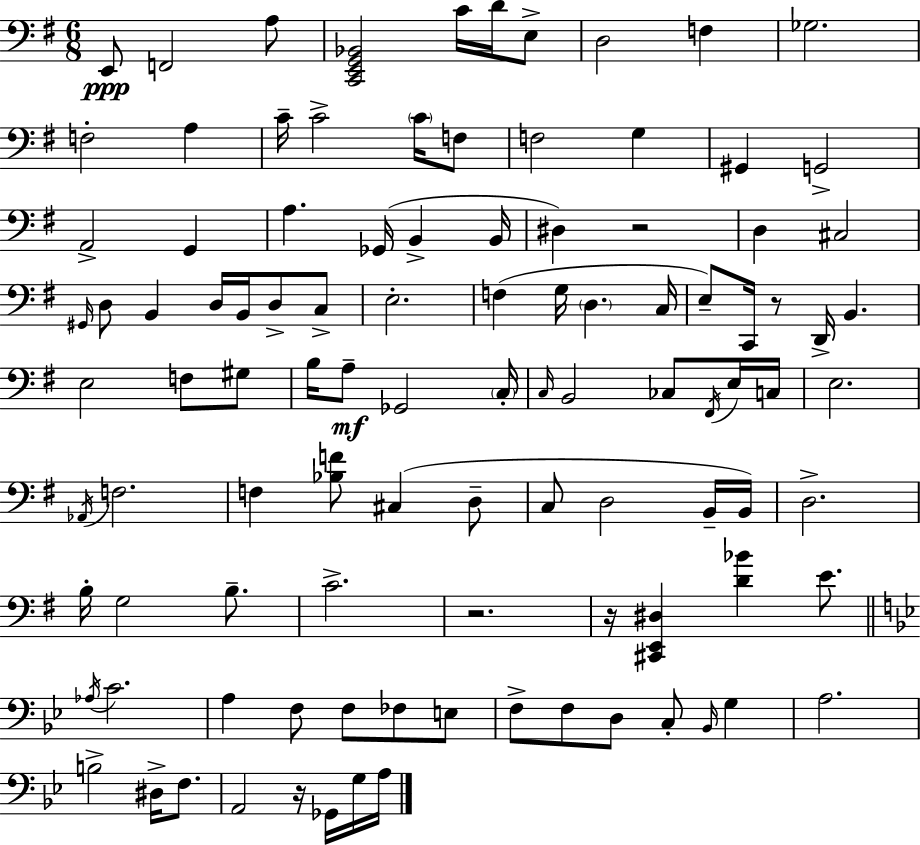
X:1
T:
M:6/8
L:1/8
K:G clef=bass
!ppp!E,, =F,,4 A, | [C,,E,,G,,_B,,]4 C/2 D/2 !accent!E, | D,4 =F,2 | _G,6 |
.=F,4 A,2 | !tenuto!C/2 !accent!C4 C/2 =F, | =F,4 G,2 | ^G,,2 !accent!=G,,4 |
!accent!A,,4 G,,2 | A,3 (_G,,/2 !accent!B,,2 B,,/2 | ^D,2) z4 | D,2 ^C,4 |
{^G,,/2} D, B,,2 D,/2 B,,/2 !accent!D, !accent!C, | .E,6 | (=F,2 G,/2 D,3 C,/2 | !tenuto!E,) C,,/2 z !accent!D,,/2 B,,3 |
E,4 =F, ^G, | B,/2 !mf!!tenuto!A, _G,,4 .C,/2 | {C,/2} B,,4 _C, {/F,,/2} E,/2 =C,/2 | E,6 |
{/_A,,/2} =F,6 | =F,2 [_B,=F] (^C,2 !tenuto!D, | C, D,4 !tenuto!B,,/2 B,,/2) | !accent!D,6 |
.B,/2 G,4 !tenuto!B,3/2 | !accent!C6 | z6 | z/2 [^C,,E,,^D,]2 [=D_B]2 E3/2 ||
K:Bb clef=bass
{/_A,/2} C6 | A,2 F, F, _F, =E, | !accent!F, F, D, .C, {B,,/2} G,2 | A,6 |
!accent!=B,4 !accent!^D,/2 F,3/2 | A,,4 z/2 _G,,/2 =G,/2 A,/2 |]